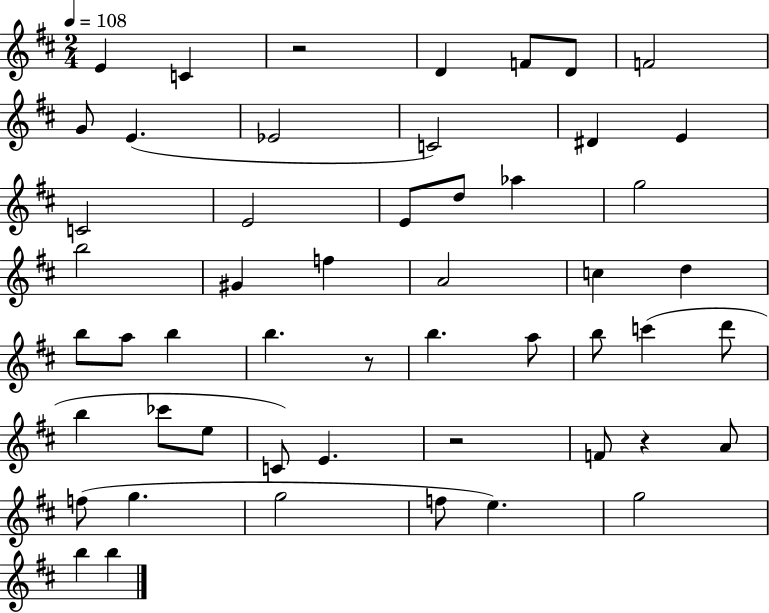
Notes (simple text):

E4/q C4/q R/h D4/q F4/e D4/e F4/h G4/e E4/q. Eb4/h C4/h D#4/q E4/q C4/h E4/h E4/e D5/e Ab5/q G5/h B5/h G#4/q F5/q A4/h C5/q D5/q B5/e A5/e B5/q B5/q. R/e B5/q. A5/e B5/e C6/q D6/e B5/q Cb6/e E5/e C4/e E4/q. R/h F4/e R/q A4/e F5/e G5/q. G5/h F5/e E5/q. G5/h B5/q B5/q